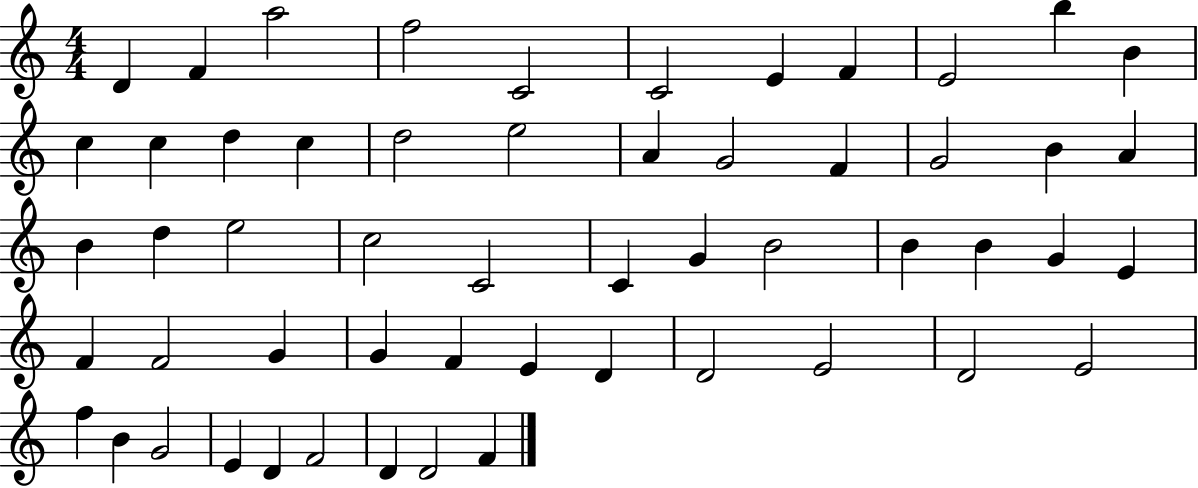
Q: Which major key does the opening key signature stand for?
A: C major